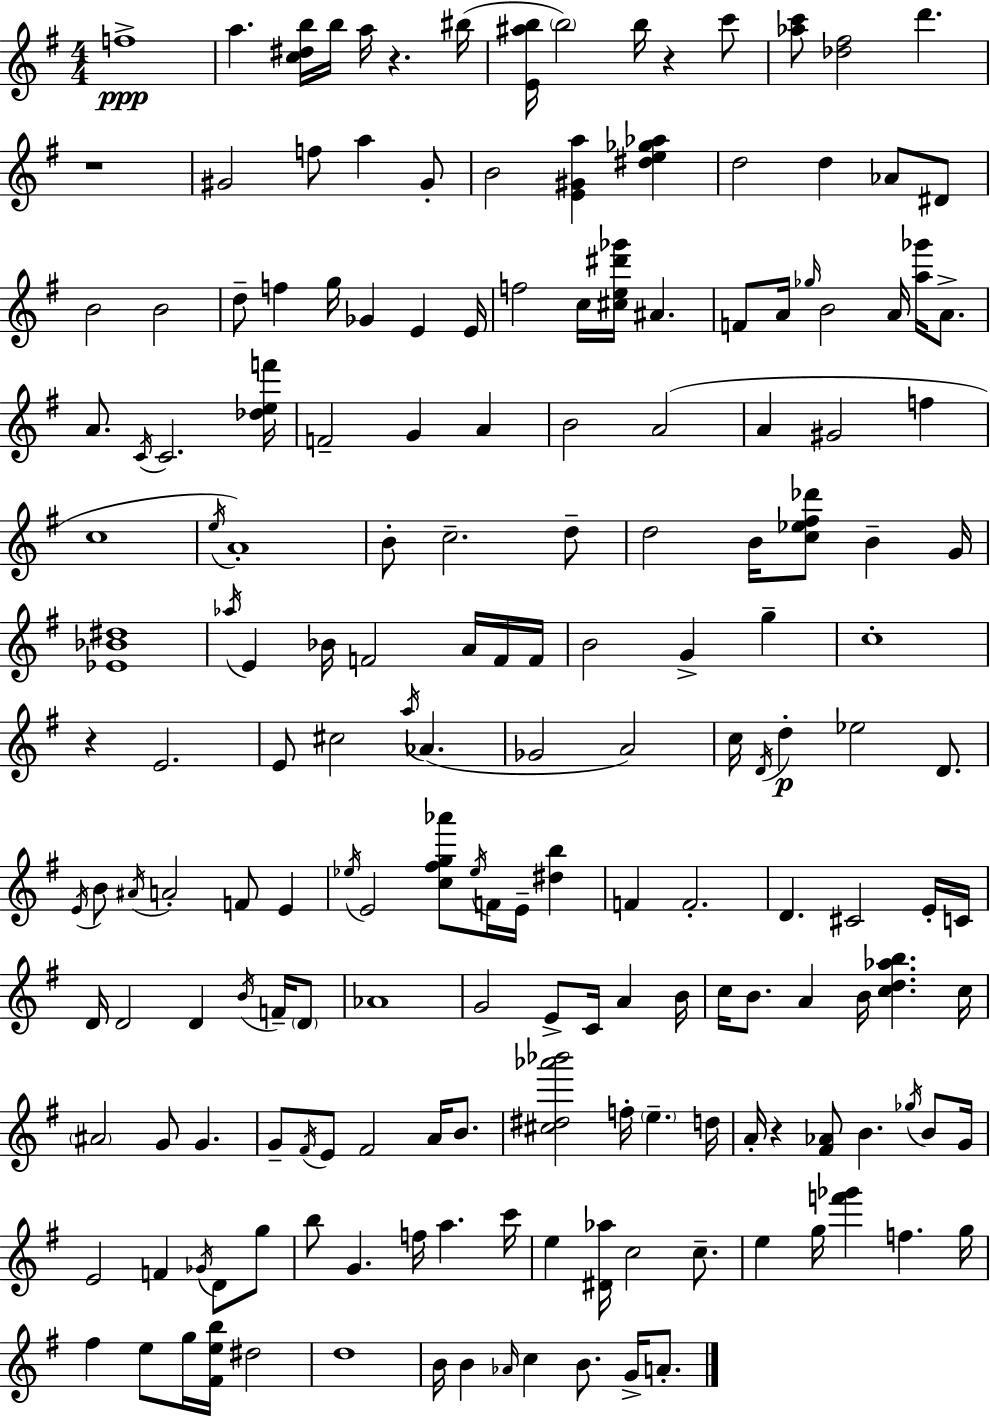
X:1
T:
M:4/4
L:1/8
K:G
!ppp!!accent!=f8 | a3 [c^db]/2 b/2 a/2 z3 (^b/2 | [E^ab]/2 b4) b/2 z2 c' | [_ac'] [_df]4 =d'3 |
z8 | ^G4 =f a2 .^G | B4 [E^Ga]2 [^de_g_a]2 | d4 d2 _A ^D |
B4 B4 | !tenuto!d =f2 g/2 _G2 E2 E/2 | =f4 c/2 [^ce^d'_g']/2 ^A3 | =F A/2 {_g/2} B4 A/2 [a_g']/2 !accent!A3/2 |
A3/2 {/C/2} C6 [_de=f']/2 | !tenuto!=F4 G2 A2 | B4 (A4 | A2 ^G4 =f2 |
c8 | {/e/2} .A8) | .B !tenuto!c6 !tenuto!d | d4 B/2 [c_ef_d'] !tenuto!B2 G/2 |
[_E_B^d]8 | {/_a/2} E2 _B/2 =F4 =A/2 =F/2 =F/2 | B4 !accent!G2 !tenuto!g2 | .c8 |
z2 E6 | E ^c4 {/a/2} (_A3 | _G4 A4) | c/2 {/D/2} !p!.d2 _e4 D3/2 |
{/E/2} B {/^A/2} .=A4 =F E2 | {/_e/2} =E4 [cfg_a'] {/_e/2} =F/2 !tenuto!=E/2 [^db]2 | =F2 .=F6 | D3 ^C4 .E/2 =C/2 |
D/2 D4 D2 {/B/2} !tenuto!=F/2 D | _A8 | G4 !accent!E C/2 A2 B/2 | c/2 B3/2 A2 B/2 [cd_ab]3 c/2 |
^A4 G G3 | !tenuto!G {/F/2} E F4 A/2 B3/2 | [^c^d_a'_b']4 .=f/2 !tenuto!e3 =d/2 | .A/2 z2 [F_A] B3 {/_g/2} B =G/2 |
E4 =F2 {/_G/2} D =g | b G3 =f/2 a3 c'/2 | e2 [^D_a]/2 c4 !tenuto!c3/2 | e2 g/2 [=f'_g']2 =f3 =g/2 |
f2 e g/2 [Feb]/2 ^d4 | d8 | B/2 B2 {_A/2} c2 B3/2 !accent!G/2 .=A3/2 |]